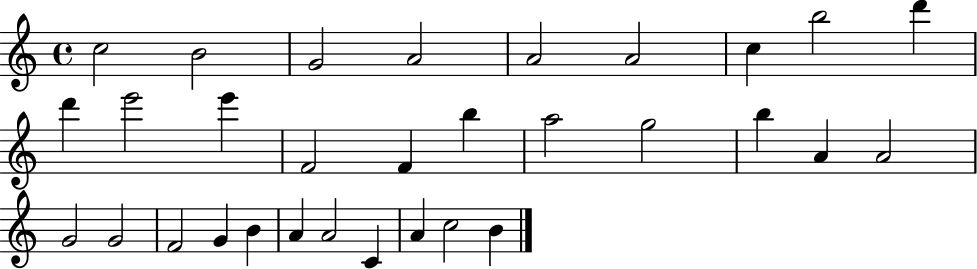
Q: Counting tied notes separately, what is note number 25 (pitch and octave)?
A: B4